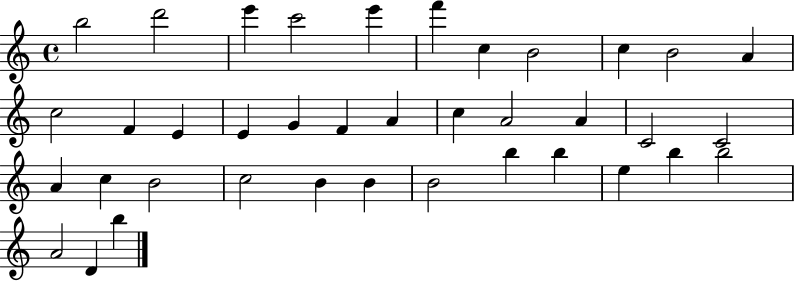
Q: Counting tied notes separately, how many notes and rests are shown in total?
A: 38